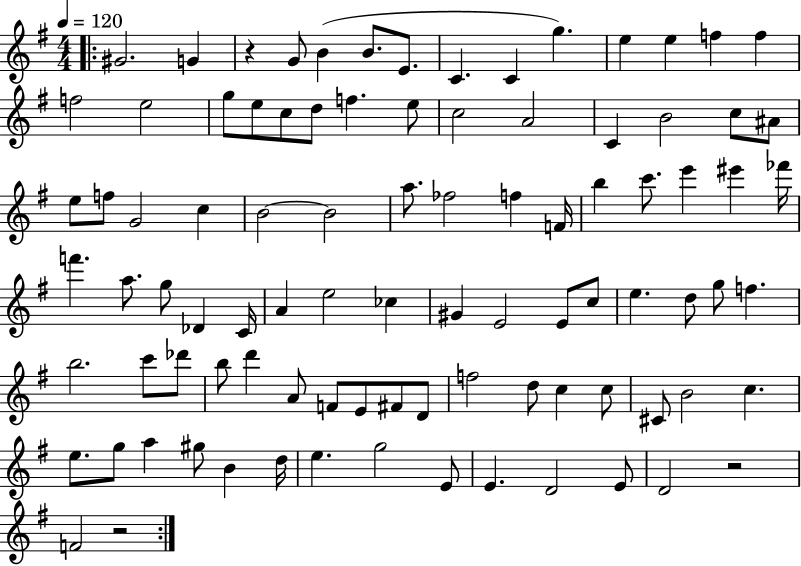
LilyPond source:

{
  \clef treble
  \numericTimeSignature
  \time 4/4
  \key g \major
  \tempo 4 = 120
  \repeat volta 2 { \bar ".|:" gis'2. g'4 | r4 g'8 b'4( b'8. e'8. | c'4. c'4 g''4.) | e''4 e''4 f''4 f''4 | \break f''2 e''2 | g''8 e''8 c''8 d''8 f''4. e''8 | c''2 a'2 | c'4 b'2 c''8 ais'8 | \break e''8 f''8 g'2 c''4 | b'2~ b'2 | a''8. fes''2 f''4 f'16 | b''4 c'''8. e'''4 eis'''4 fes'''16 | \break f'''4. a''8. g''8 des'4 c'16 | a'4 e''2 ces''4 | gis'4 e'2 e'8 c''8 | e''4. d''8 g''8 f''4. | \break b''2. c'''8 des'''8 | b''8 d'''4 a'8 f'8 e'8 fis'8 d'8 | f''2 d''8 c''4 c''8 | cis'8 b'2 c''4. | \break e''8. g''8 a''4 gis''8 b'4 d''16 | e''4. g''2 e'8 | e'4. d'2 e'8 | d'2 r2 | \break f'2 r2 | }
}